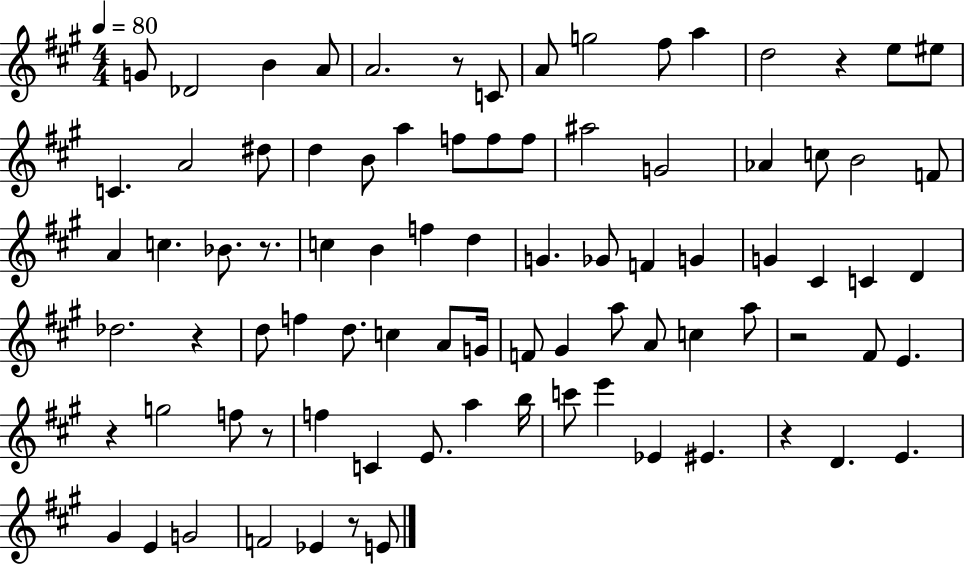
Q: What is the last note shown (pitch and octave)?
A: E4